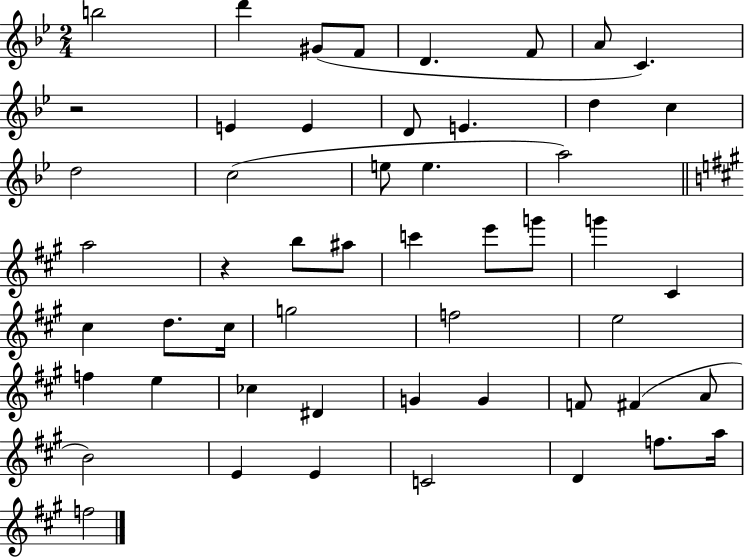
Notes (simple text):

B5/h D6/q G#4/e F4/e D4/q. F4/e A4/e C4/q. R/h E4/q E4/q D4/e E4/q. D5/q C5/q D5/h C5/h E5/e E5/q. A5/h A5/h R/q B5/e A#5/e C6/q E6/e G6/e G6/q C#4/q C#5/q D5/e. C#5/s G5/h F5/h E5/h F5/q E5/q Cb5/q D#4/q G4/q G4/q F4/e F#4/q A4/e B4/h E4/q E4/q C4/h D4/q F5/e. A5/s F5/h